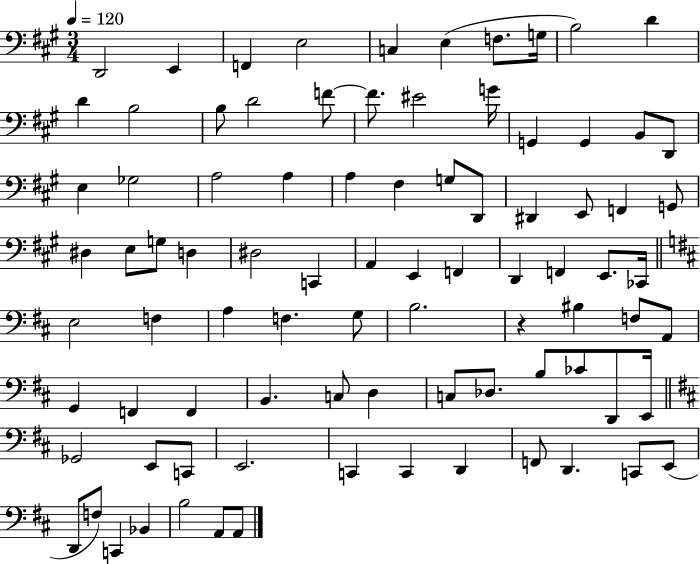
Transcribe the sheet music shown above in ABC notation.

X:1
T:
M:3/4
L:1/8
Q:1/4=120
K:A clef=bass
D,,4 E,,2 | =F,,2 E,4 | =C,2 (E,2 =F,3/2 =G,/2 | B,4) D2 |
D2 B,4 | B, D4 =F- | =F3/2 ^E4 =G/2 | =G,,2 =G,,2 B,, D,, |
E,2 _G,4 | A,4 A,2 | A,2 F,2 =G, D,, | ^D,,2 E,, =F,,2 =G,, |
^D,2 E, =G, =D,2 | ^D,4 =C,,2 | A,,2 E,,2 =F,,2 | D,,2 =F,,2 E,,3/2 _C,,/2 ||
K:Bm clef=bass
E,4 =F,2 | A,2 =F,3 G, | B,6 | z2 ^B,2 =F, A,, |
G,,2 =F,,2 =F,,2 | B,,3 =C, D,2 | =C, _D,3/2 B, _C =D,, E,,/2 ||
K:D clef=bass
_G,,4 E,, =C,, | E,,6 | =C,,2 =C,,2 D,,2 | =F,, D,,3 =C,, (E,, |
D,, =F,) =C,,2 _B,,2 | B,4 A,, A,, |]